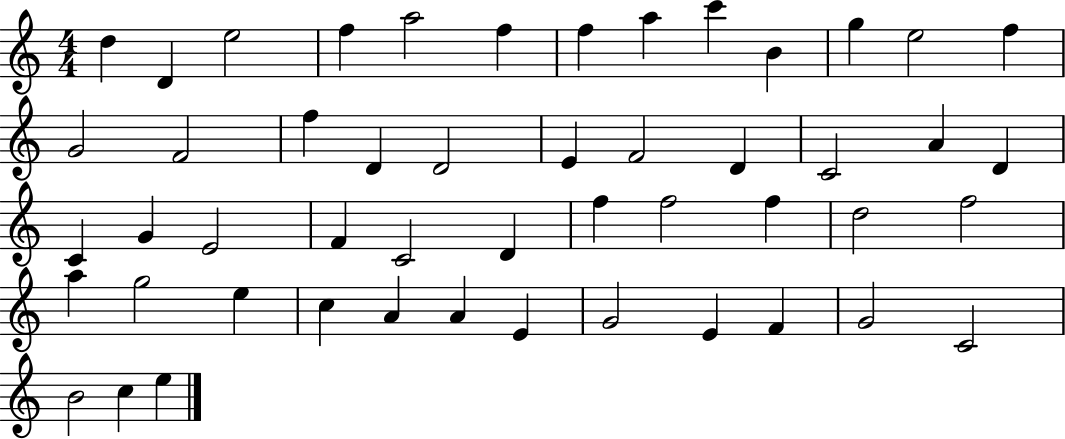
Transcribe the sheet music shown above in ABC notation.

X:1
T:
M:4/4
L:1/8
K:C
d2 D2 e4 | f2 a4 f2 | f2 a2 c'2 B2 | g2 e4 f2 |
G4 F4 | f2 D2 D4 | E2 F4 D2 | C4 A2 D2 |
C2 G2 E4 | F2 C4 D2 | f2 f4 f2 | d4 f4 |
a2 g4 e2 | c2 A2 A2 E2 | G4 E2 F2 | G4 C4 |
B4 c2 e2 |]